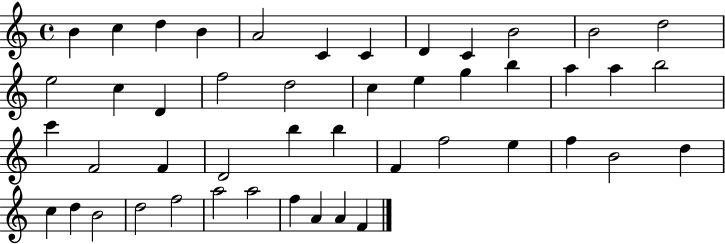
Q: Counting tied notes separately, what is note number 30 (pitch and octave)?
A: B5